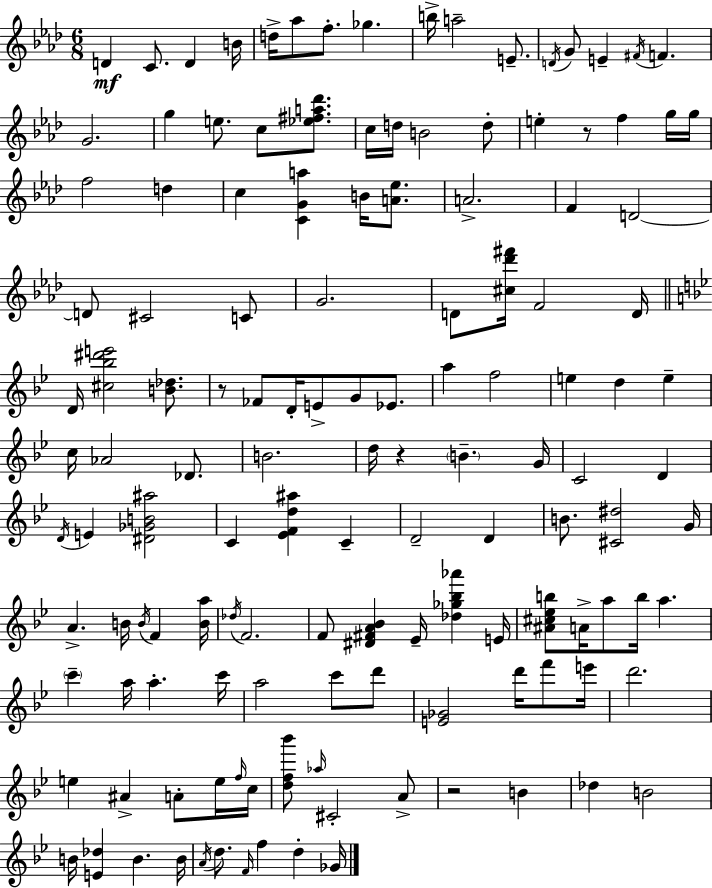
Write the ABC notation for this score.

X:1
T:
M:6/8
L:1/8
K:Ab
!mf!=D2 C3/2 =D2 =B/2 | !accent!=d/2 a .f3/2 _g3 | !accent!=b/2 !tenuto!=a4 !tenuto!=E3/2 | {/=D/2} G !tenuto!=E2 {/^F/2} =F3 |
G6 | g2 =e3/2 c [_e^f=ad']3/2 | c/2 =d/2 =B4 .=d | .=e2 z f2 g/2 g/2 |
f4 =d2 | c2 [CG=a]2 =B/2 [=Ae]3/2 | !accent!=A6 | F2 =D4- |
=D ^C4 =C | G6 | =D [^c_d'^f']/2 =F4 =D/2 ||
K:Gm
D/2 [^cb^d'=e']4 [=B_d]3/2 | z _F .D/2 !accent!=E G _E3/2 | a2 f4 | =e2 d2 !tenuto!=e2 |
c/2 _A4 _D3/2 | =B6 | d/2 z2 !tenuto!=B3 G/2 | C4 D2 |
{/D/2} =E2 [^D_G=B^a]4 | C2 [EFd^a]2 !tenuto!C2 | !tenuto!D4 D2 | =B3/2 [^C^d]4 G/2 |
!accent!A3 =B/2 {/=B/2} F2 [=Ba]/2 | {/_d/2} F6 | F [^D^FAB]2 !tenuto!E/2 [_d_gb_a']2 =E/2 | [^A^ce=b] !accent!=A/2 =a =b/2 =a3 |
!tenuto!c'2 a/2 .a3 c'/2 | a4 c' d' | [=E_G]4 d'/2 f' =e'/2 | d'6 |
=e2 !accent!^A2 .=A =e/2 {f/2} c/2 | [dfb'] {_a/2} .^C4 !accent!=A | z4 =B2 | _d2 =B4 |
=B/2 [=E_d]2 =B3 =B/2 | {/A/2} d3/2 {F/2} f2 .d2 _G/2 |]